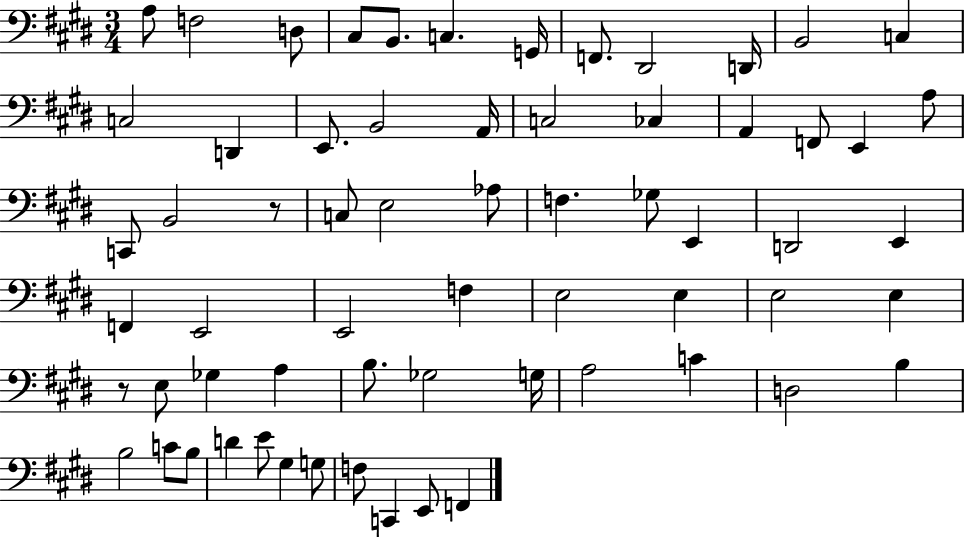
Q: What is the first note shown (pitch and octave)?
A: A3